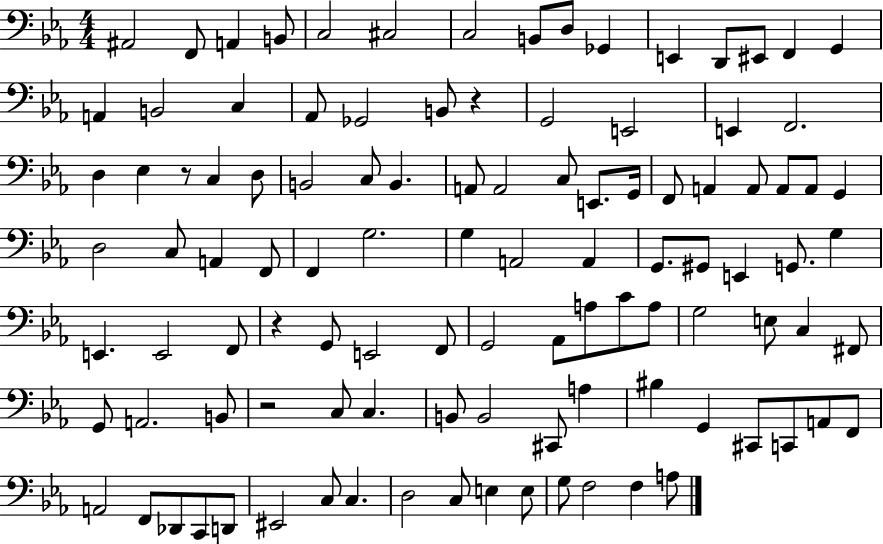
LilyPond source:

{
  \clef bass
  \numericTimeSignature
  \time 4/4
  \key ees \major
  ais,2 f,8 a,4 b,8 | c2 cis2 | c2 b,8 d8 ges,4 | e,4 d,8 eis,8 f,4 g,4 | \break a,4 b,2 c4 | aes,8 ges,2 b,8 r4 | g,2 e,2 | e,4 f,2. | \break d4 ees4 r8 c4 d8 | b,2 c8 b,4. | a,8 a,2 c8 e,8. g,16 | f,8 a,4 a,8 a,8 a,8 g,4 | \break d2 c8 a,4 f,8 | f,4 g2. | g4 a,2 a,4 | g,8. gis,8 e,4 g,8. g4 | \break e,4. e,2 f,8 | r4 g,8 e,2 f,8 | g,2 aes,8 a8 c'8 a8 | g2 e8 c4 fis,8 | \break g,8 a,2. b,8 | r2 c8 c4. | b,8 b,2 cis,8 a4 | bis4 g,4 cis,8 c,8 a,8 f,8 | \break a,2 f,8 des,8 c,8 d,8 | eis,2 c8 c4. | d2 c8 e4 e8 | g8 f2 f4 a8 | \break \bar "|."
}